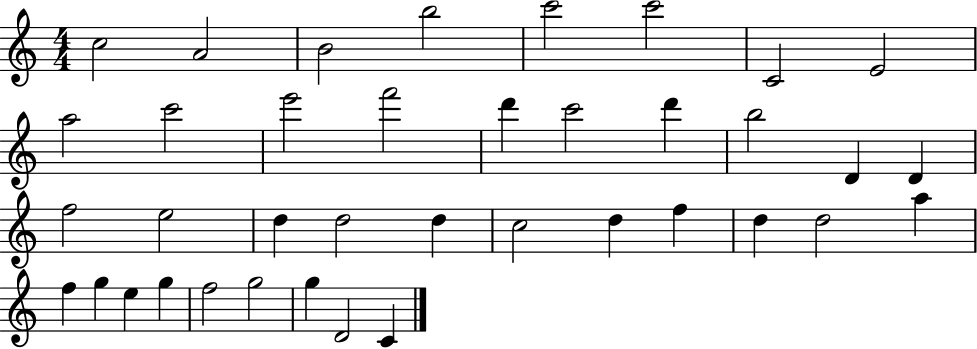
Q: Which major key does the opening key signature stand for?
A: C major